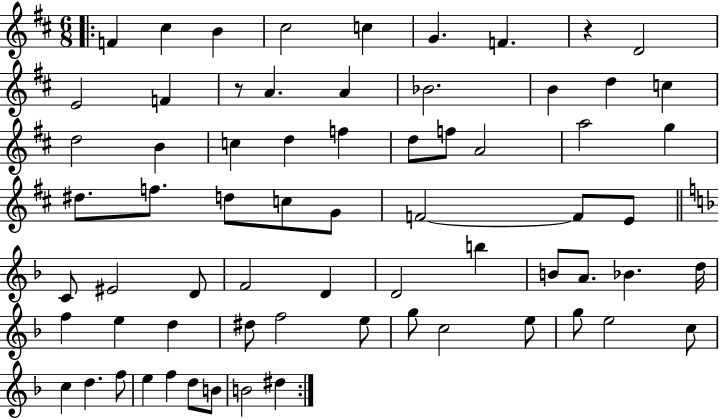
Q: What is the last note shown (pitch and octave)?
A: D#5